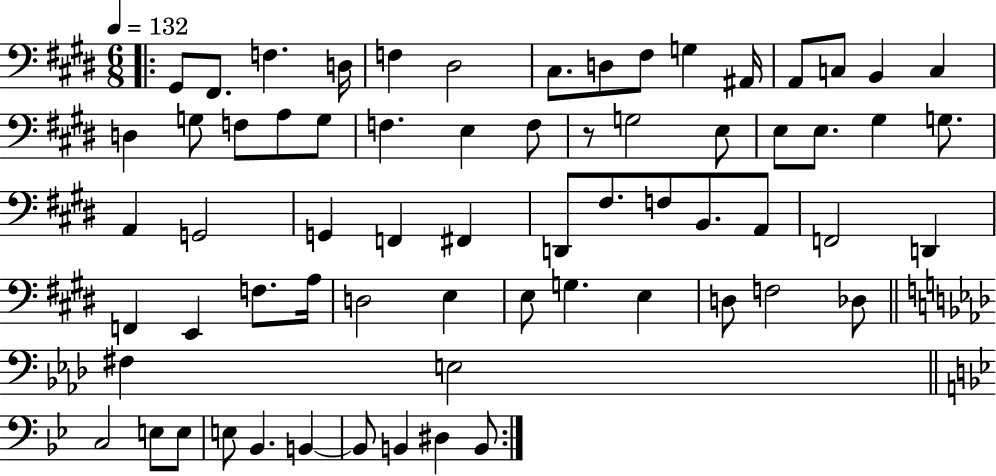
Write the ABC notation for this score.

X:1
T:
M:6/8
L:1/8
Q:1/4=132
K:E clef=bass
|: G,, F,,3/2 =F,3 =D,/2 | =F,2 D,4 | C,3/2 =D, F, =G,2 ^A,,/2 | A,, =C, B,,2 =C,2 |
=D,2 =G, =F, A, =G, | =F,3 E,2 =F, | z =G,4 E, | E, E,3/2 G,2 =G,3/2 |
A,,2 =G,,4 | =G,,2 =F,,2 ^F,,2 | =D,, F,3/2 =F, B,,3/2 A,, | =F,,4 =D,,2 |
=F,,2 E,,2 =F,3/2 A,/2 | =D,4 E,2 | E, =G,3 E,2 | =D, =F,4 _D, ||
K:Ab clef=bass
^F,2 =E,4 ||
K:Bb clef=bass
C,4 =E, =E, | =E, B,,3 =B,,2- | =B,, =B,,2 ^D,2 =B,, :|